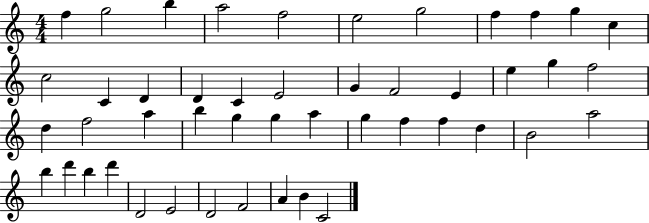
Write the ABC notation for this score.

X:1
T:
M:4/4
L:1/8
K:C
f2 g4 b2 | a4 f4 | e4 g4 | f2 f2 g2 c2 |
c4 C2 D2 | D2 C2 E4 | G2 F4 E2 | e2 g2 f4 |
d2 f4 a2 | b2 g2 g2 a2 | g2 f2 f2 d2 | B4 a4 |
b2 d'2 b2 d'2 | D4 E4 | D4 F4 | A2 B2 C4 |]